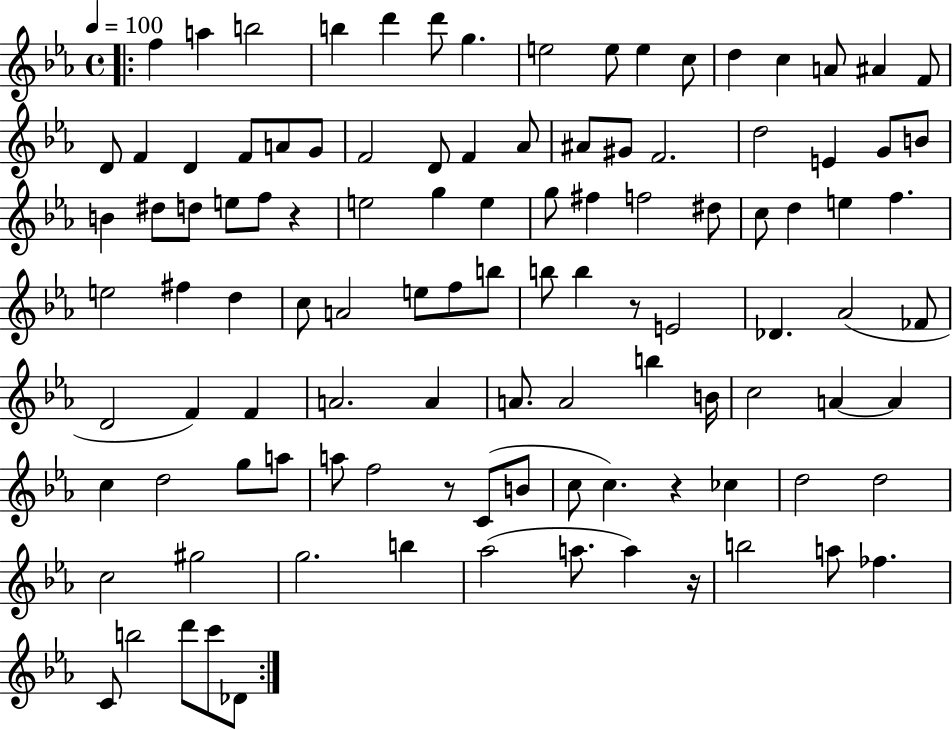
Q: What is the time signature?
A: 4/4